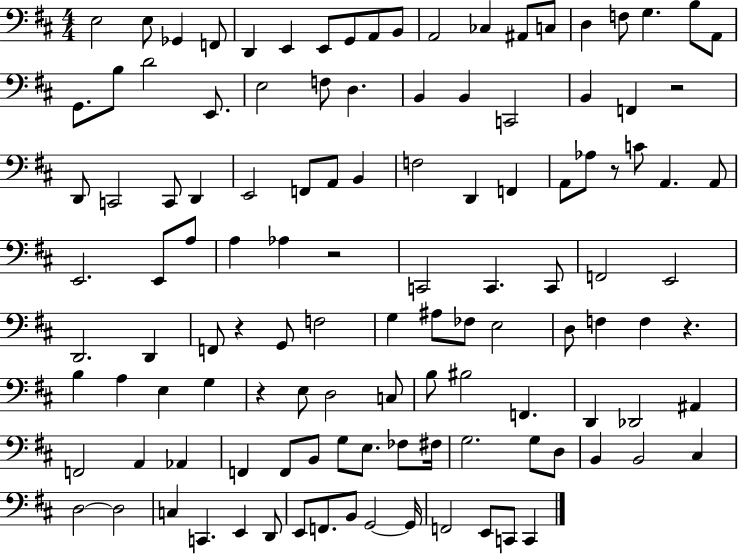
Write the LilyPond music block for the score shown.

{
  \clef bass
  \numericTimeSignature
  \time 4/4
  \key d \major
  e2 e8 ges,4 f,8 | d,4 e,4 e,8 g,8 a,8 b,8 | a,2 ces4 ais,8 c8 | d4 f8 g4. b8 a,8 | \break g,8. b8 d'2 e,8. | e2 f8 d4. | b,4 b,4 c,2 | b,4 f,4 r2 | \break d,8 c,2 c,8 d,4 | e,2 f,8 a,8 b,4 | f2 d,4 f,4 | a,8 aes8 r8 c'8 a,4. a,8 | \break e,2. e,8 a8 | a4 aes4 r2 | c,2 c,4. c,8 | f,2 e,2 | \break d,2. d,4 | f,8 r4 g,8 f2 | g4 ais8 fes8 e2 | d8 f4 f4 r4. | \break b4 a4 e4 g4 | r4 e8 d2 c8 | b8 bis2 f,4. | d,4 des,2 ais,4 | \break f,2 a,4 aes,4 | f,4 f,8 b,8 g8 e8. fes8 fis16 | g2. g8 d8 | b,4 b,2 cis4 | \break d2~ d2 | c4 c,4. e,4 d,8 | e,8 f,8. b,8 g,2~ g,16 | f,2 e,8 c,8 c,4 | \break \bar "|."
}